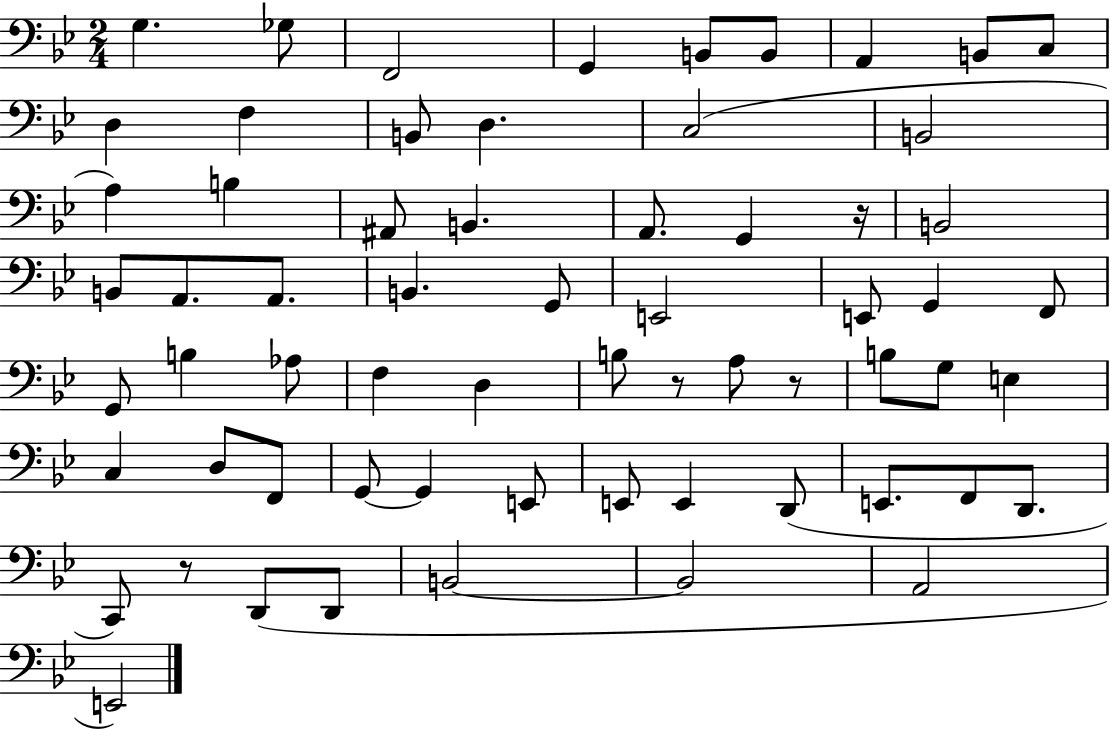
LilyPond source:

{
  \clef bass
  \numericTimeSignature
  \time 2/4
  \key bes \major
  g4. ges8 | f,2 | g,4 b,8 b,8 | a,4 b,8 c8 | \break d4 f4 | b,8 d4. | c2( | b,2 | \break a4) b4 | ais,8 b,4. | a,8. g,4 r16 | b,2 | \break b,8 a,8. a,8. | b,4. g,8 | e,2 | e,8 g,4 f,8 | \break g,8 b4 aes8 | f4 d4 | b8 r8 a8 r8 | b8 g8 e4 | \break c4 d8 f,8 | g,8~ g,4 e,8 | e,8 e,4 d,8( | e,8. f,8 d,8. | \break c,8) r8 d,8( d,8 | b,2~ | b,2 | a,2 | \break e,2) | \bar "|."
}